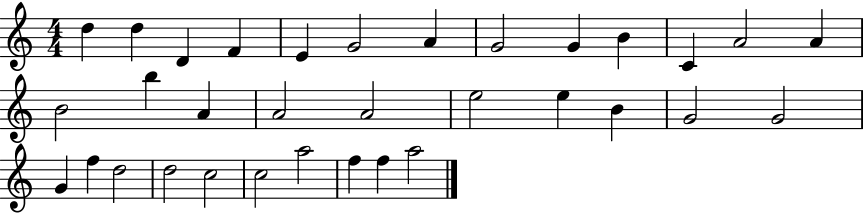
{
  \clef treble
  \numericTimeSignature
  \time 4/4
  \key c \major
  d''4 d''4 d'4 f'4 | e'4 g'2 a'4 | g'2 g'4 b'4 | c'4 a'2 a'4 | \break b'2 b''4 a'4 | a'2 a'2 | e''2 e''4 b'4 | g'2 g'2 | \break g'4 f''4 d''2 | d''2 c''2 | c''2 a''2 | f''4 f''4 a''2 | \break \bar "|."
}